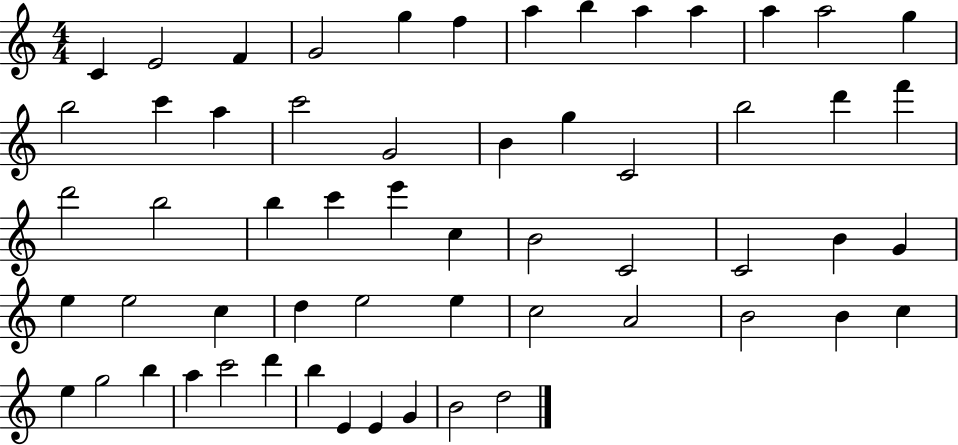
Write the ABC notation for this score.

X:1
T:
M:4/4
L:1/8
K:C
C2 E4 F2 | G4 g2 f2 | a2 b2 a2 a2 | a2 a4 g2 |
b4 c'2 a2 | c'4 G4 | B2 g2 C4 | b4 d'2 f'2 |
d'4 b4 | b2 c'2 e'2 c2 | B4 C4 | C4 B2 G2 |
e2 e4 c2 | d2 e4 e2 | c4 A4 | B4 B2 c2 |
e2 g4 b2 | a2 c'4 d'2 | b2 E2 E2 G2 | B4 d4 |]